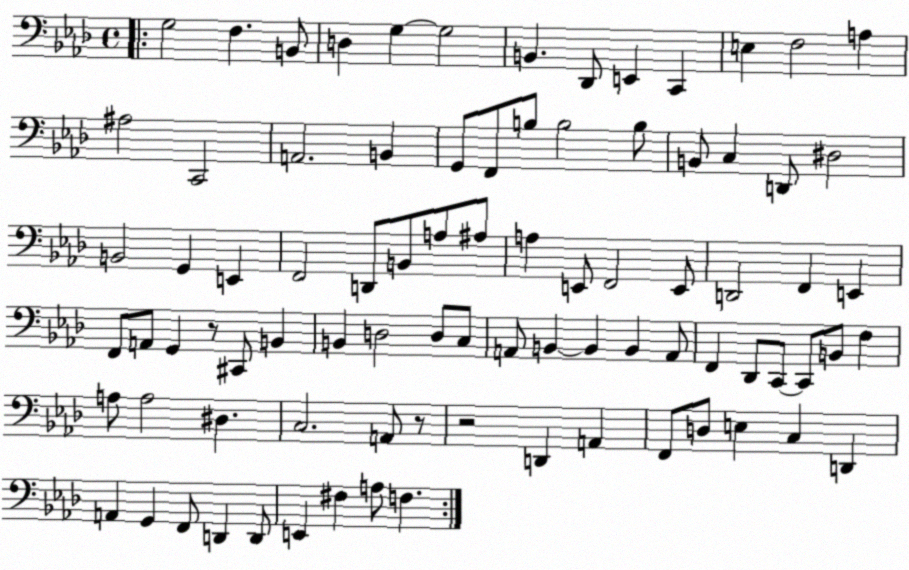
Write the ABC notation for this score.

X:1
T:
M:C
L:1/8
K:Ab clef=bass
|: G,4 F,3 =B,, | =D,2 G,2- G,4 | =B,,3 D,, =E,,2 C,,2 | =E,2 F,4 =A,2 |
^A,4 C,,4 | =A,,6 =B,,2 | G,, F,, =B, =B,4 =B, | =B,, C,2 =D,, ^D,4 |
=B,,4 G,,2 =E,,2 | F,,4 =D,, =B,, =A, ^A, | =A,2 =E,, F,,4 =E,, | =D,,4 F,,2 =E,,2 |
F,, =A,, G,,2 z ^C,, =B,,2 | =B,,2 =D,4 =D, C, | =A,, =B,,2- =B,,2 =B,,2 =A,, | F,,2 D,, C,,- C,, =B,, F,2 |
=A, =A,4 ^D,3 | C,6 =A,, z | z4 =D,,2 =A,,2 | F,, =D, =E,2 C,2 =D,,2 |
=A,,2 G,,2 F,, =D,,2 =D,, | =E,,2 ^F,2 =A, =F,3 :|